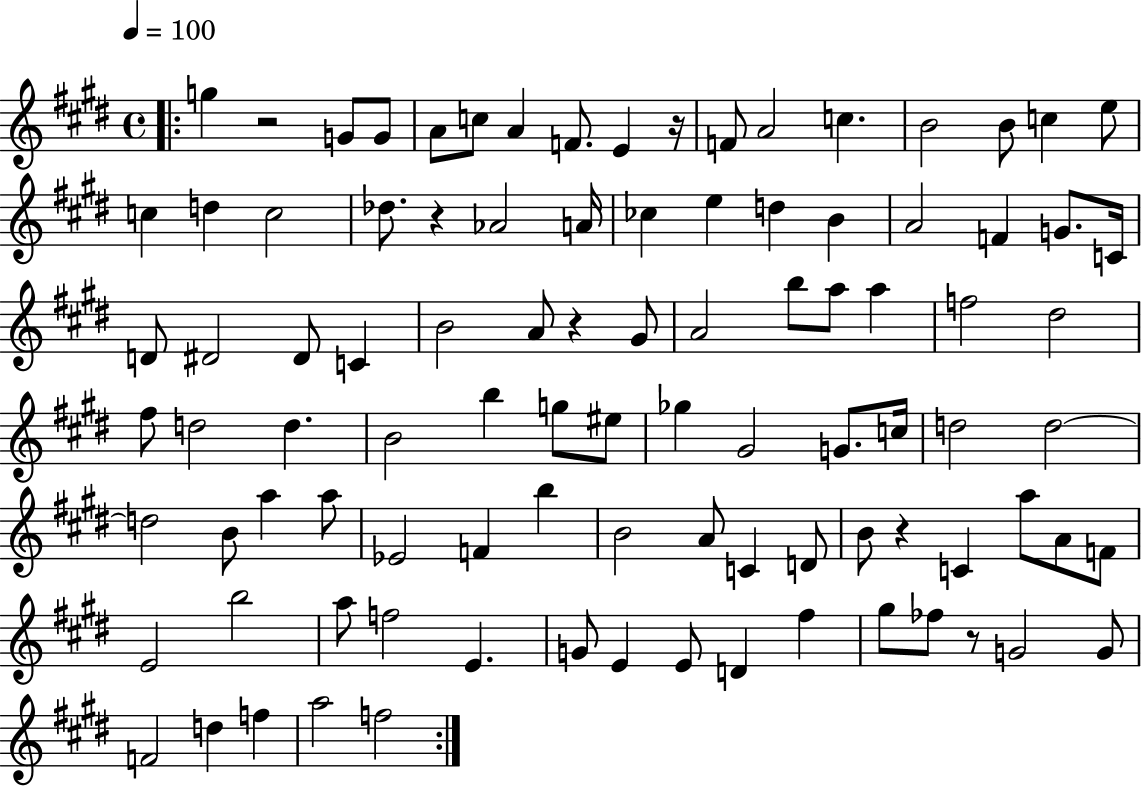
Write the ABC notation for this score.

X:1
T:
M:C
L:1/8
Q:1/4=100
K:E
|: =g2 z4 =G =G | A =c A2 =F3/2 E2 z/2 | =F A4 =c3 | B4 B =c2 e |
=c2 =d2 =c4 | _d3/2 z2 _A4 =A/2 | _c2 e2 =d2 B2 | A4 =F2 =G3/2 =C/2 |
=D ^D4 ^D =C2 | B4 A z2 G | A4 b a a2 | =f4 d4 |
f =d4 =d3 | B4 b2 =g ^e | _g2 ^G4 =G3/2 =c/2 | =d4 =d4- |
=d4 B a2 a | _E4 =F2 b2 | B4 A =C2 =D | B z2 =C2 a A =F |
E4 b4 | a =f4 E3 | =G E2 E =D2 f2 | g _f z =G4 =G |
=F4 =d2 =f2 | a4 =f4 :|